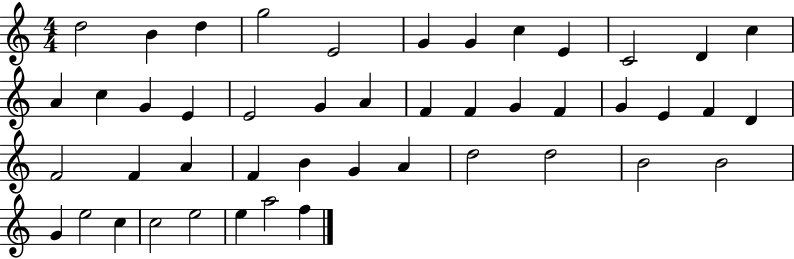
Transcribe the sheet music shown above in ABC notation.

X:1
T:
M:4/4
L:1/8
K:C
d4 B2 d2 | g4 E4 | G2 G2 c2 E2 | C4 D2 c2 |
A2 c2 G2 E2 | E4 G2 A2 | F2 F2 G2 F2 | G2 E2 F2 D2 |
F4 F2 A2 | F2 B2 G2 A2 | d4 d4 | B4 B4 |
G2 e4 c2 | c4 e4 | e2 a4 f2 |]